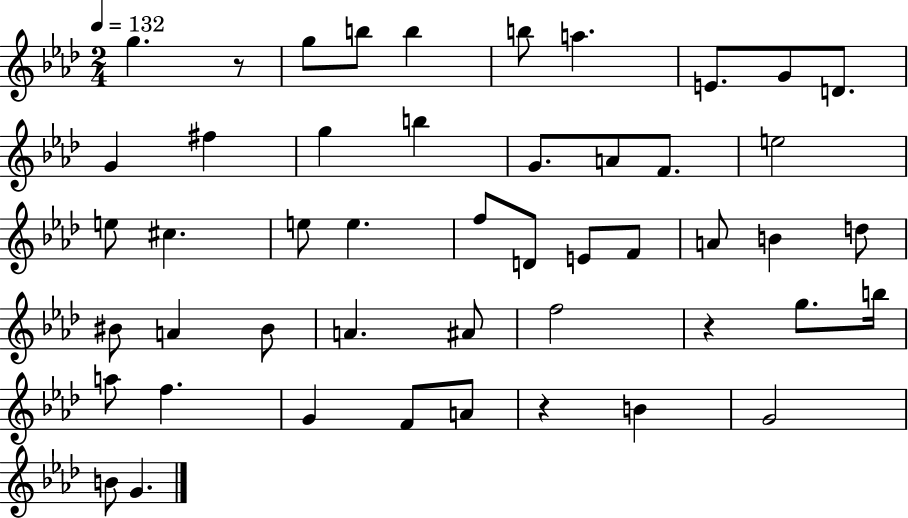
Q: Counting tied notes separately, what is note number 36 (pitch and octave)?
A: B5